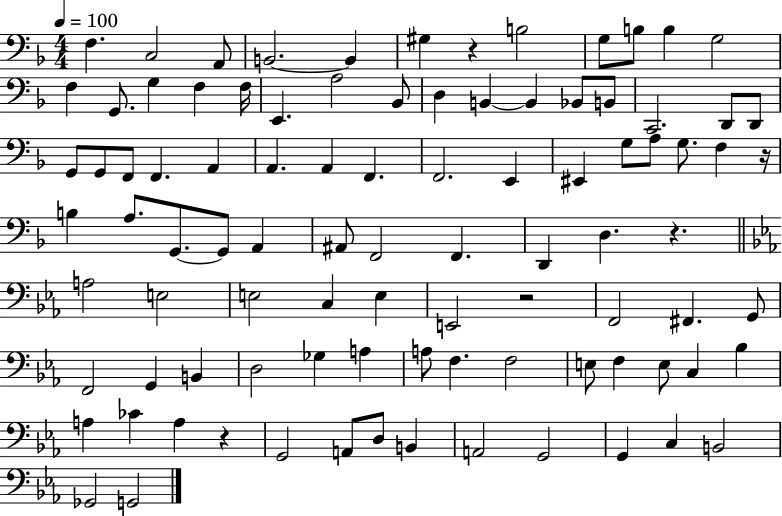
F3/q. C3/h A2/e B2/h. B2/q G#3/q R/q B3/h G3/e B3/e B3/q G3/h F3/q G2/e. G3/q F3/q F3/s E2/q. A3/h Bb2/e D3/q B2/q B2/q Bb2/e B2/e C2/h. D2/e D2/e G2/e G2/e F2/e F2/q. A2/q A2/q. A2/q F2/q. F2/h. E2/q E#2/q G3/e A3/e G3/e. F3/q R/s B3/q A3/e. G2/e. G2/e A2/q A#2/e F2/h F2/q. D2/q D3/q. R/q. A3/h E3/h E3/h C3/q E3/q E2/h R/h F2/h F#2/q. G2/e F2/h G2/q B2/q D3/h Gb3/q A3/q A3/e F3/q. F3/h E3/e F3/q E3/e C3/q Bb3/q A3/q Cb4/q A3/q R/q G2/h A2/e D3/e B2/q A2/h G2/h G2/q C3/q B2/h Gb2/h G2/h